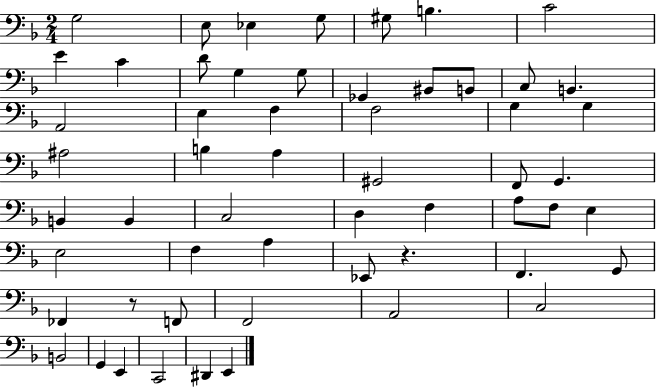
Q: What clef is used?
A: bass